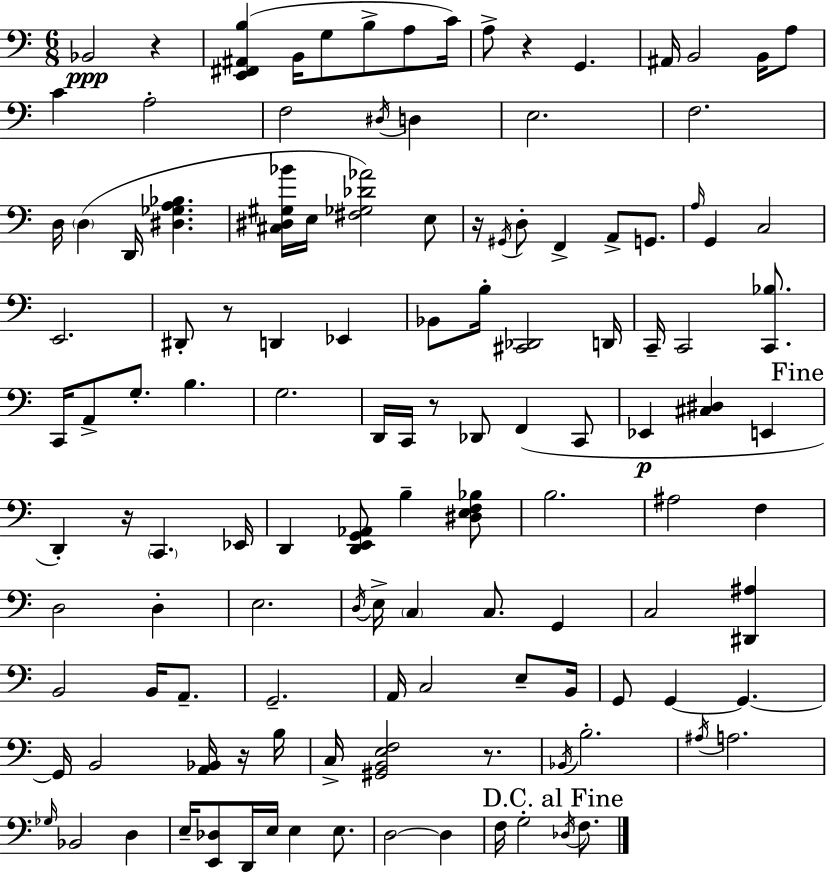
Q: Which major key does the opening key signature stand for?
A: C major